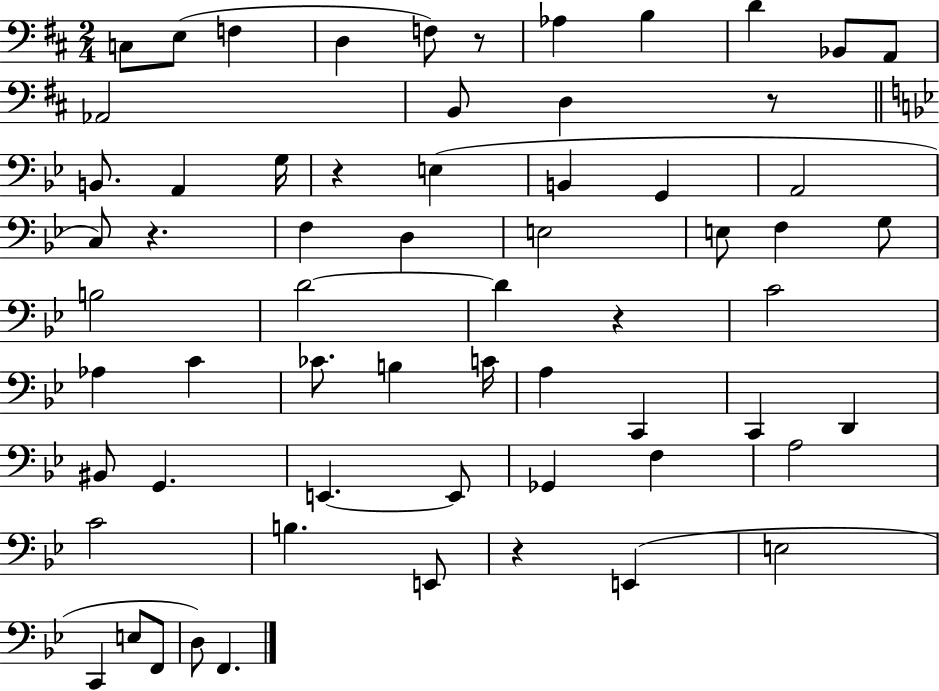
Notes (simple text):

C3/e E3/e F3/q D3/q F3/e R/e Ab3/q B3/q D4/q Bb2/e A2/e Ab2/h B2/e D3/q R/e B2/e. A2/q G3/s R/q E3/q B2/q G2/q A2/h C3/e R/q. F3/q D3/q E3/h E3/e F3/q G3/e B3/h D4/h D4/q R/q C4/h Ab3/q C4/q Cb4/e. B3/q C4/s A3/q C2/q C2/q D2/q B#2/e G2/q. E2/q. E2/e Gb2/q F3/q A3/h C4/h B3/q. E2/e R/q E2/q E3/h C2/q E3/e F2/e D3/e F2/q.